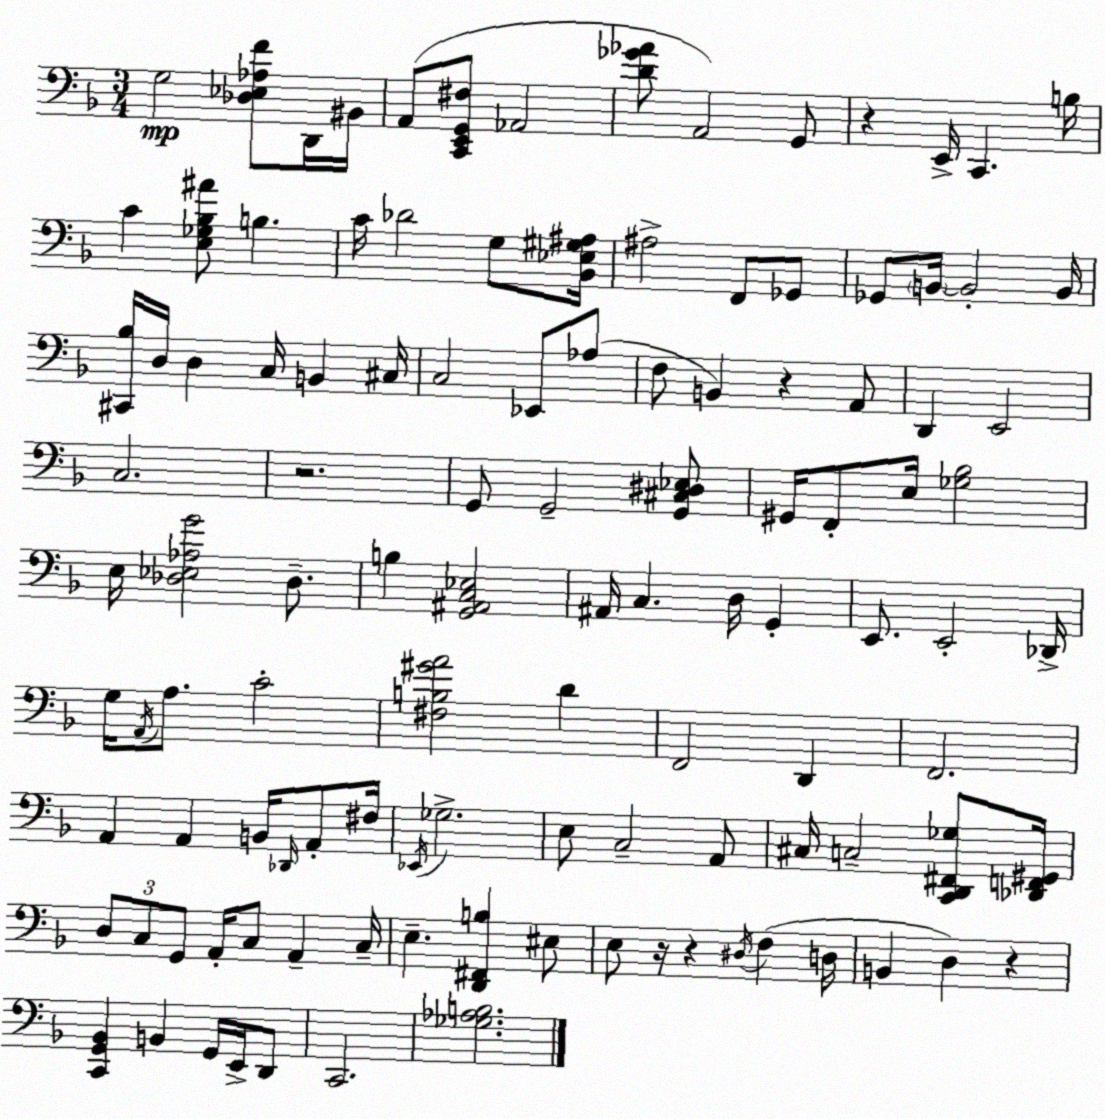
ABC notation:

X:1
T:
M:3/4
L:1/8
K:F clef=bass
!mp!G,4 [_D,_E,_A,F] =D,,/2 ^B,,/2 | (A,, [C,,E,,G,,^F,] _A,,4 | [D_G_A] =A,,4) =G,, | z2 !accent!E,,/2 C,,3 =B,/2 |
C2 [E,_G,B,^A] =B,3 | C/2 _D4 G, [B,,_E,^G,^A,]/2 | !accent!^A,4 F,, _G,, | _G,, =B,,/2- .=B,,4 =B,,/2 |
[^C,,B,]/2 D,/2 D,2 =C,/2 =B,,2 ^C,/2 | C,4 _E,, (_A, | F, =B,,2) z2 A,, | D,,2 E,,4 |
C,6 | z6 | G,, !tenuto!G,,4 [G,,^C,^D,_E,] | ^G,,/2 .F,, E,/2 [_G,B,]4 |
E,/2 [_D,_E,_A,G]4 !tenuto!_D,3/2 | =B,2 [G,,^A,,C,_E,]4 | ^A,,/2 C,3 D,/2 .G,,2 | E,,3/2 .E,,4 !accent!_D,,/2 |
G,/2 {/A,,/2} A,3/2 .C4 | [^F,=B,^GA]4 D2 | F,,4 D,,2 | F,,6 |
A,,2 A,,2 =B,,/2 {_D,,/2} .A,, ^F,/2 | {/_E,,/2} !accent!_G,6 | E, !tenuto!C,4 A,, | ^C,/2 !tenuto!=C,4 [=C,,D,,^F,,_G,] [_D,,=F,,^G,,]/2 |
(3D, C, G,, .A,,/2 C, !tenuto!A,,2 !tenuto!C,/2 | !tenuto!E,3 [D,,^F,,=B,]2 ^E, | E, z/2 z2 {/^D,/2} (F,2 =D,/2 | =B,,2 D,2) z2 |
[C,,G,,B,,]2 =B,,2 G,,/2 !accent!E,,/2 D,, | C,,6 | [_G,_A,=B,]6 |]